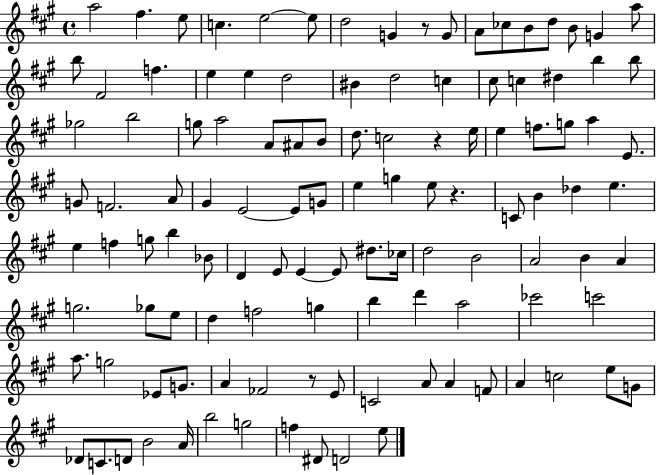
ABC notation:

X:1
T:
M:C
L:1/8
K:A
a4 f3 e | =c3 e4- e | d4 =G2 z =G | A _c B d B =G2 a |
b F4 =f3 | e2 e2 d4 | ^B2 d4 =c2 | c =c2 ^d2 b2 b |
_g4 b4 | =g a4 A ^A B | d3/2 =c4 z2 e/2 | e2 =f3/2 =g a2 E3/2 |
=G =F6 A | G2 E4- E =G | e2 =g2 e z3 | =C B2 _d2 e3 |
e2 =f2 =g b2 _B | D2 E E2- E ^d3/2 _c/2 | d4 B4 | A4 B2 A2 |
=g6 _g e | d2 =f4 =g2 | b2 d'2 a4 | _c'4 =c'4 |
a3/2 =g4 _E =G3/2 | A2 _F4 z E | =C4 A A2 =F | A2 =c4 e =G |
_D =C3/2 =D B4 A/2 | b4 =g4 | =f2 ^D =D4 e |]